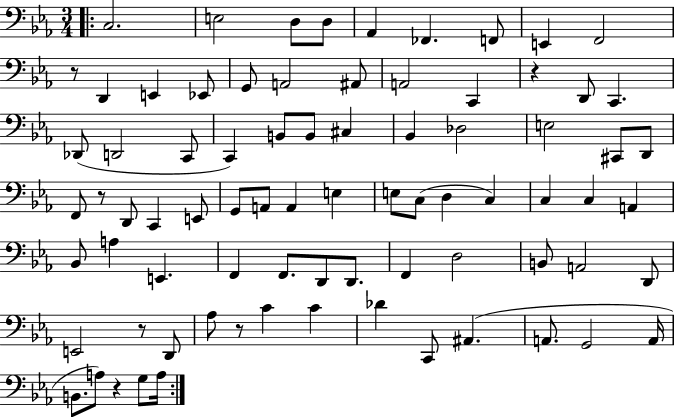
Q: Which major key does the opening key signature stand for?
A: Eb major